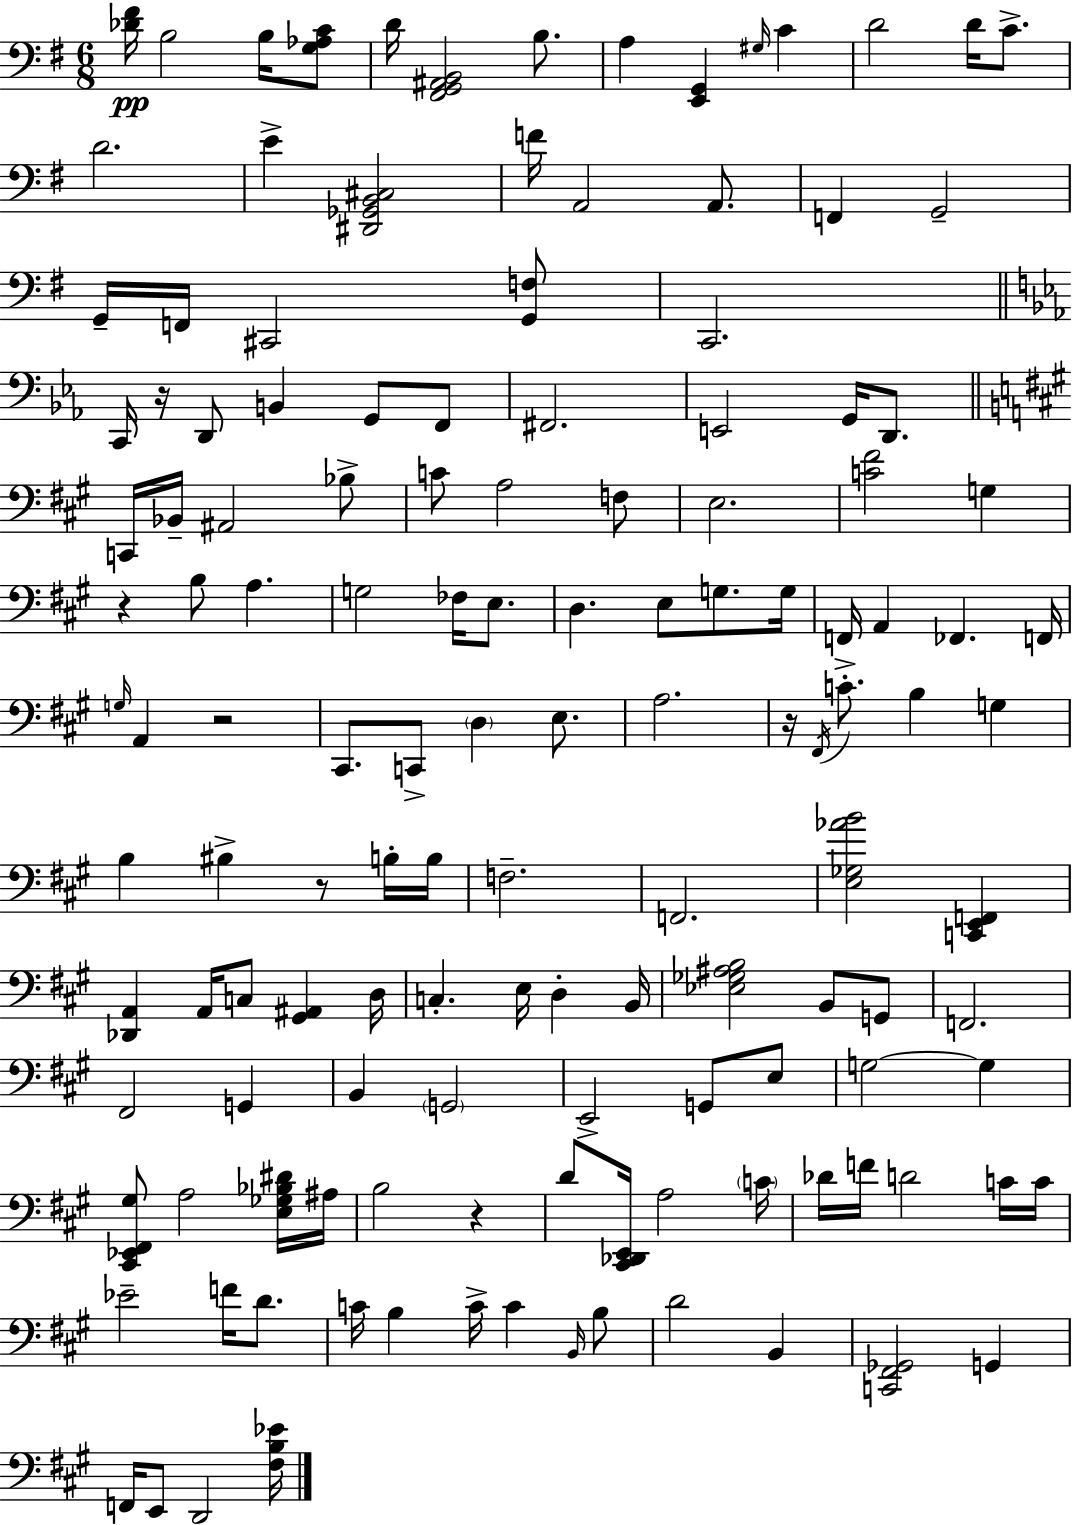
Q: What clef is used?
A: bass